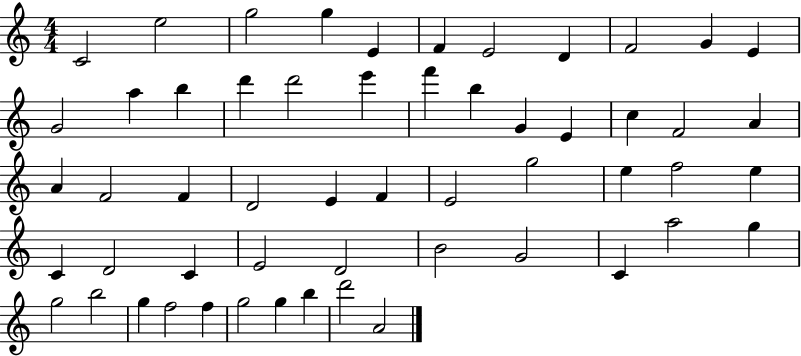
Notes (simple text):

C4/h E5/h G5/h G5/q E4/q F4/q E4/h D4/q F4/h G4/q E4/q G4/h A5/q B5/q D6/q D6/h E6/q F6/q B5/q G4/q E4/q C5/q F4/h A4/q A4/q F4/h F4/q D4/h E4/q F4/q E4/h G5/h E5/q F5/h E5/q C4/q D4/h C4/q E4/h D4/h B4/h G4/h C4/q A5/h G5/q G5/h B5/h G5/q F5/h F5/q G5/h G5/q B5/q D6/h A4/h